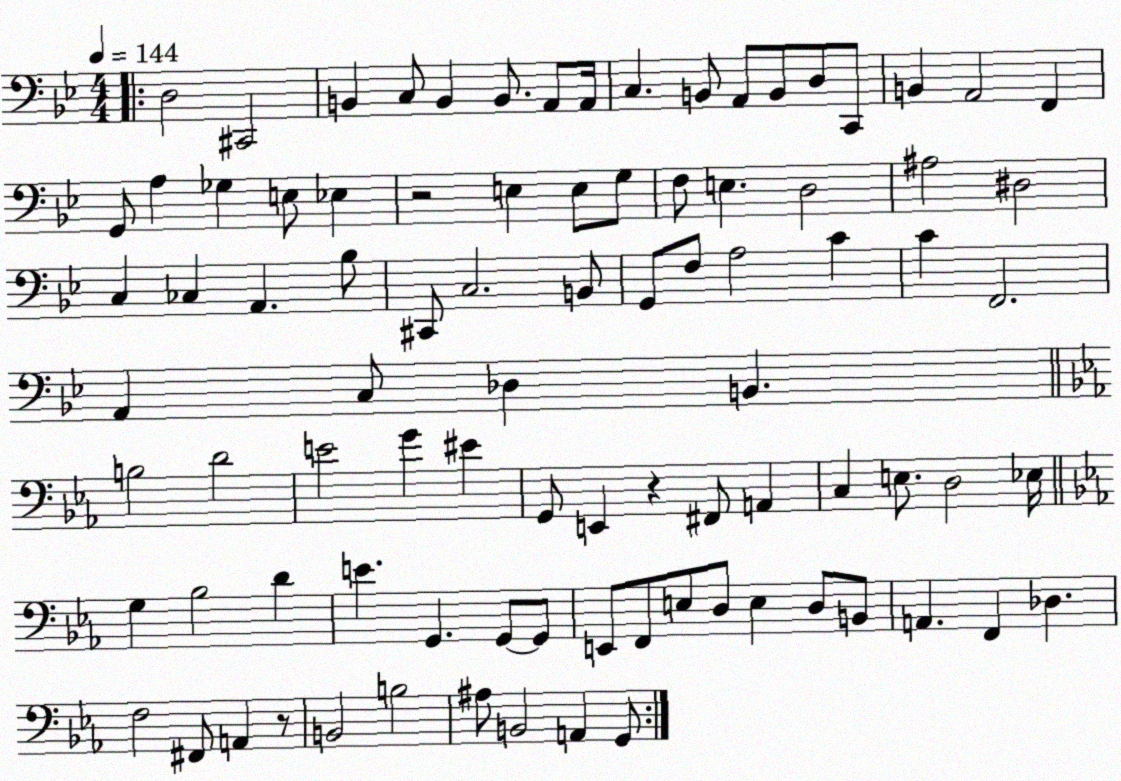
X:1
T:
M:4/4
L:1/8
Q:1/4=144
K:Bb clef=bass
|: D,4 ^C,,4 | =B,,2 C, =B,,2 =B,,3/2 A,, A,,/2 | C,3 =B,, A,, =B,, D, C,, | =B,,2 A,,4 F,,2 |
G,, A,2 _G,2 =E, _E,2 | z4 =E,2 =E, G, | F, =E,3 D,4 | ^A,4 ^D,4 |
C,2 _C,2 A,,3 B, | ^C,, =C,6 =B,, | G,, F, A,4 C2 | C2 F,,6 |
A,,2 C, _D,2 =B,,3 ||
K:Eb clef=bass
=B,4 D4 | =E4 G2 ^E2 | G,, =E,,2 z2 ^F,, =A,,2 | C,2 =E,3/2 D,4 _E,/2 ||
K:Cm clef=bass
G,2 B,4 D2 | =E3 G,,3 G,,- G,, | =E,, F,, =E, D, =E,2 D, =B,, | =A,,3 F,,2 _D,3 |
F,4 ^F,, =A,,2 z | =B,,4 =B,4 | ^A, =B,,4 =A,,2 G,, :|